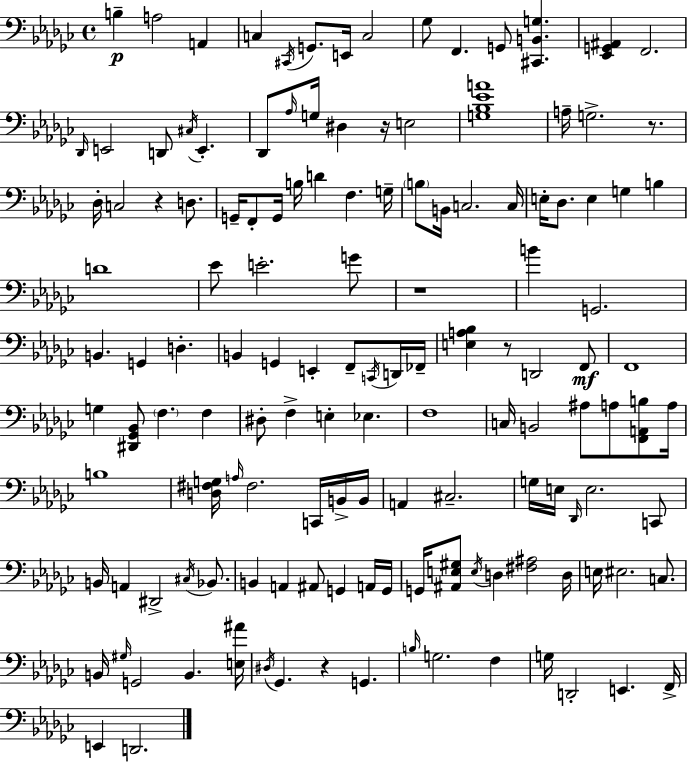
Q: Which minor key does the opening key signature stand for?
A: Eb minor